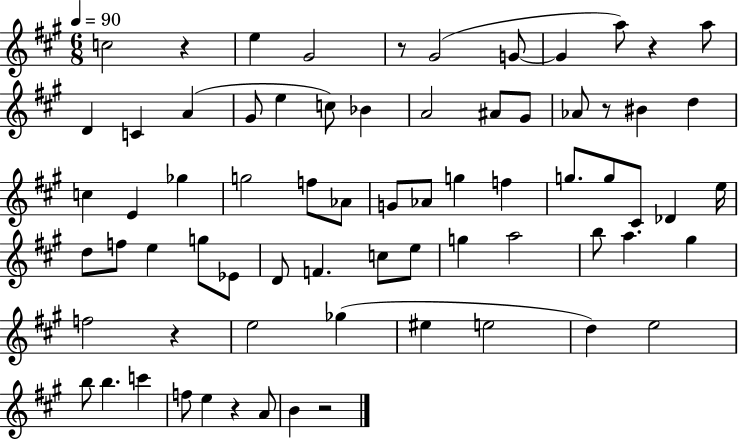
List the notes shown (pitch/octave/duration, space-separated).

C5/h R/q E5/q G#4/h R/e G#4/h G4/e G4/q A5/e R/q A5/e D4/q C4/q A4/q G#4/e E5/q C5/e Bb4/q A4/h A#4/e G#4/e Ab4/e R/e B#4/q D5/q C5/q E4/q Gb5/q G5/h F5/e Ab4/e G4/e Ab4/e G5/q F5/q G5/e. G5/e C#4/e Db4/q E5/s D5/e F5/e E5/q G5/e Eb4/e D4/e F4/q. C5/e E5/e G5/q A5/h B5/e A5/q. G#5/q F5/h R/q E5/h Gb5/q E#5/q E5/h D5/q E5/h B5/e B5/q. C6/q F5/e E5/q R/q A4/e B4/q R/h